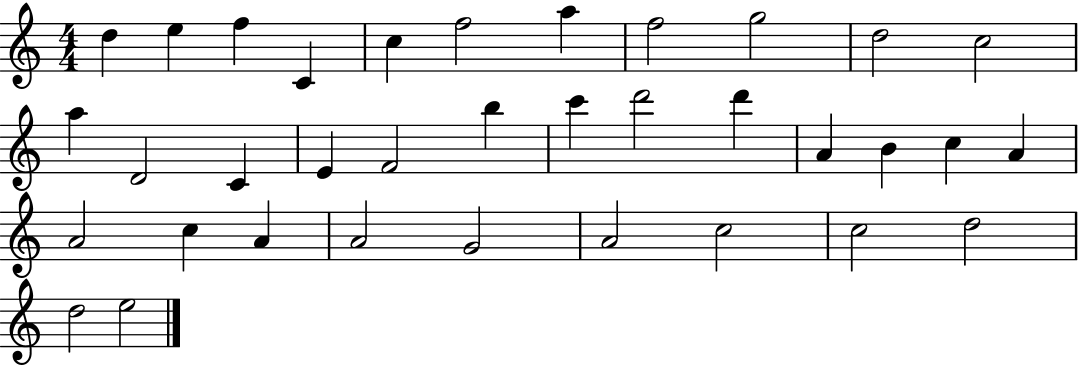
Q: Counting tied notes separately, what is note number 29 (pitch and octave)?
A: G4